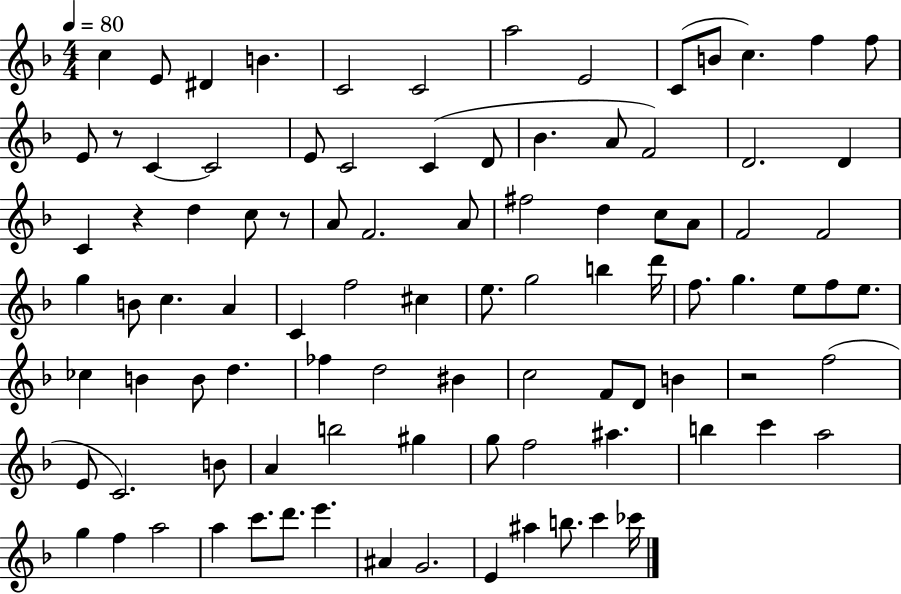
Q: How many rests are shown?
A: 4